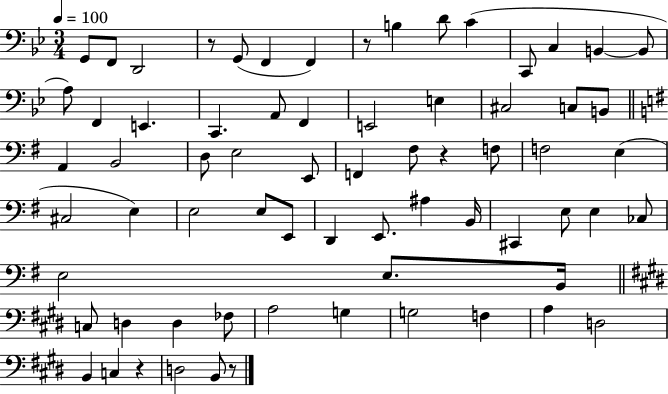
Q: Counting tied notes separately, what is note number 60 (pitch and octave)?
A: D3